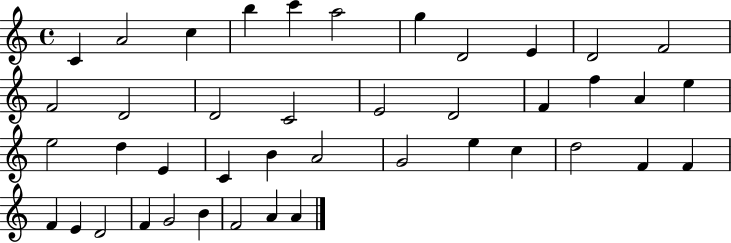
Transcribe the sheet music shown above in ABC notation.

X:1
T:
M:C
L:1/8
K:C
C2 A4 c2 | b2 c'2 a4 | g2 D4 E2 | D4 F4 |
F4 D4 | D4 C4 | E4 D4 | F2 f2 A2 e2 |
e4 d2 E2 | C2 B2 A4 | G4 e2 c2 | d4 F2 F2 |
F2 E2 D4 | F2 G4 B2 | F4 A2 A2 |]